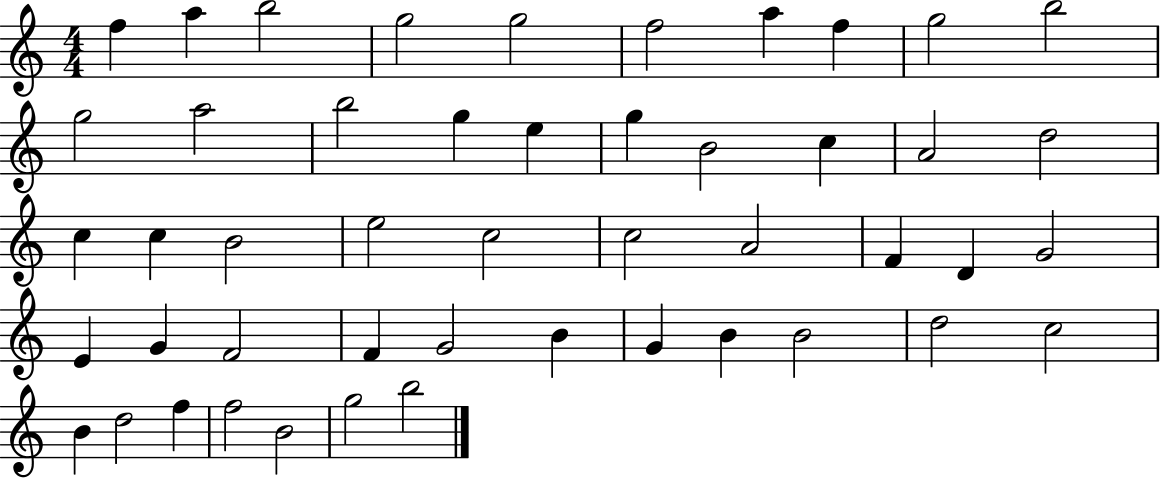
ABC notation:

X:1
T:
M:4/4
L:1/8
K:C
f2 a2 b4 | g4 g4 | f4 a2 f2 | g4 b4 |
g4 a4 | b4 g2 e2 | g2 B4 c2 | A4 d4 |
c2 c2 B4 | e4 c4 | c4 A4 | F2 D2 G4 |
E2 G2 F4 | F2 G4 B2 | G2 B2 B4 | d4 c4 |
B2 d4 f2 | f4 B4 | g4 b4 |]